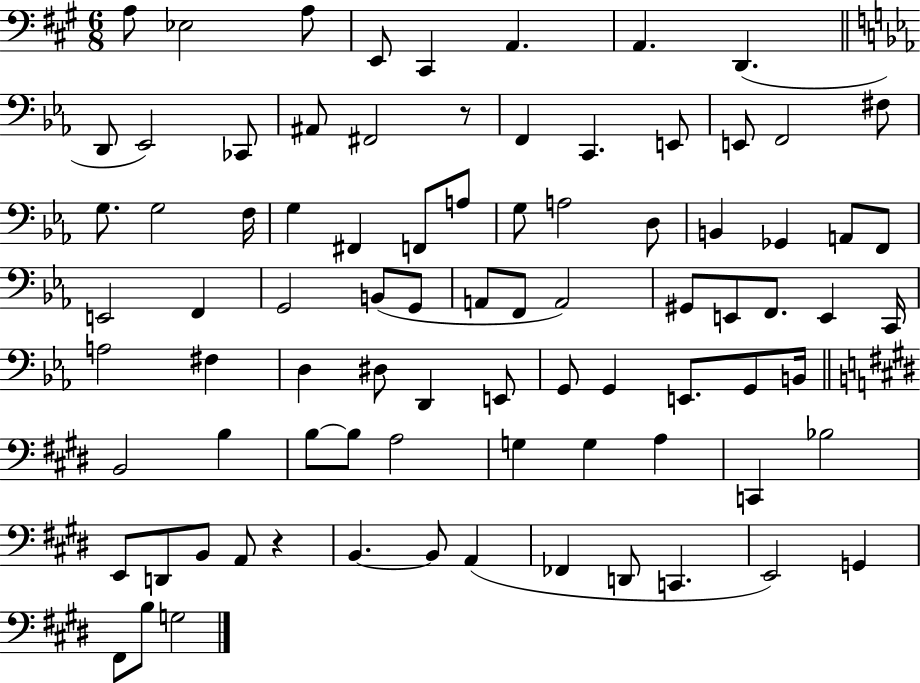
{
  \clef bass
  \numericTimeSignature
  \time 6/8
  \key a \major
  a8 ees2 a8 | e,8 cis,4 a,4. | a,4. d,4.( | \bar "||" \break \key ees \major d,8 ees,2) ces,8 | ais,8 fis,2 r8 | f,4 c,4. e,8 | e,8 f,2 fis8 | \break g8. g2 f16 | g4 fis,4 f,8 a8 | g8 a2 d8 | b,4 ges,4 a,8 f,8 | \break e,2 f,4 | g,2 b,8( g,8 | a,8 f,8 a,2) | gis,8 e,8 f,8. e,4 c,16 | \break a2 fis4 | d4 dis8 d,4 e,8 | g,8 g,4 e,8. g,8 b,16 | \bar "||" \break \key e \major b,2 b4 | b8~ b8 a2 | g4 g4 a4 | c,4 bes2 | \break e,8 d,8 b,8 a,8 r4 | b,4.~ b,8 a,4( | fes,4 d,8 c,4. | e,2) g,4 | \break fis,8 b8 g2 | \bar "|."
}